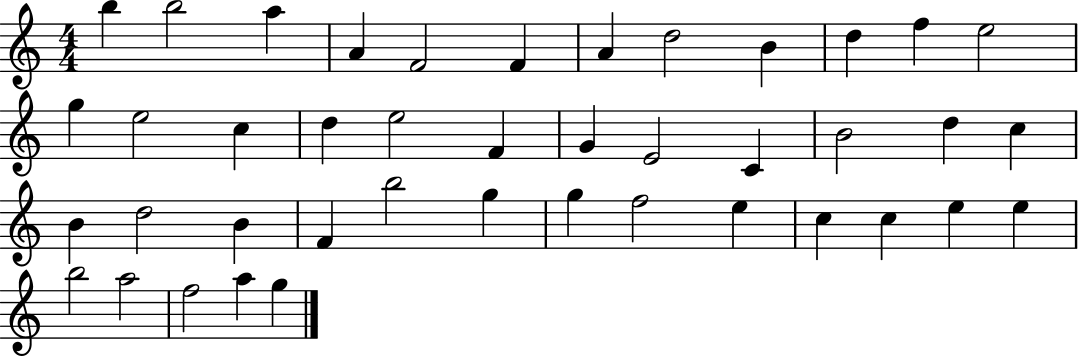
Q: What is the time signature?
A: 4/4